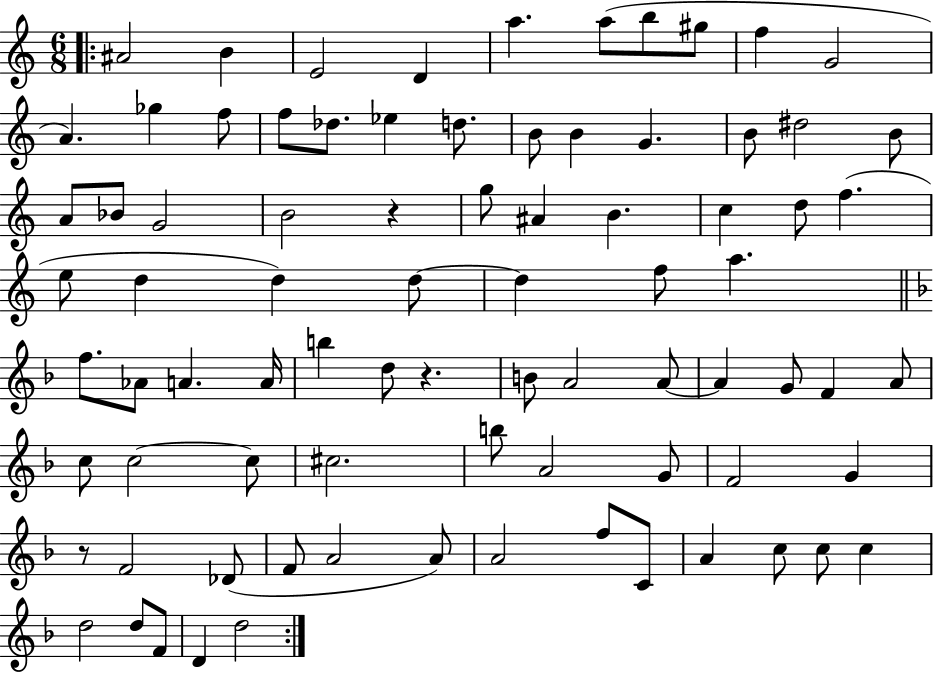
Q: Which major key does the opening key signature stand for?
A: C major